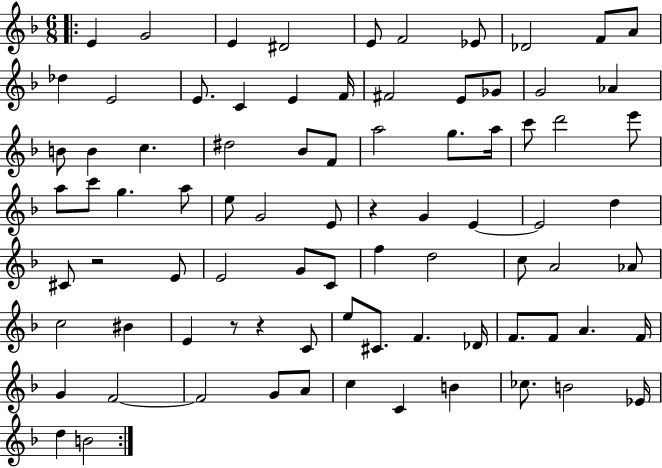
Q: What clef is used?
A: treble